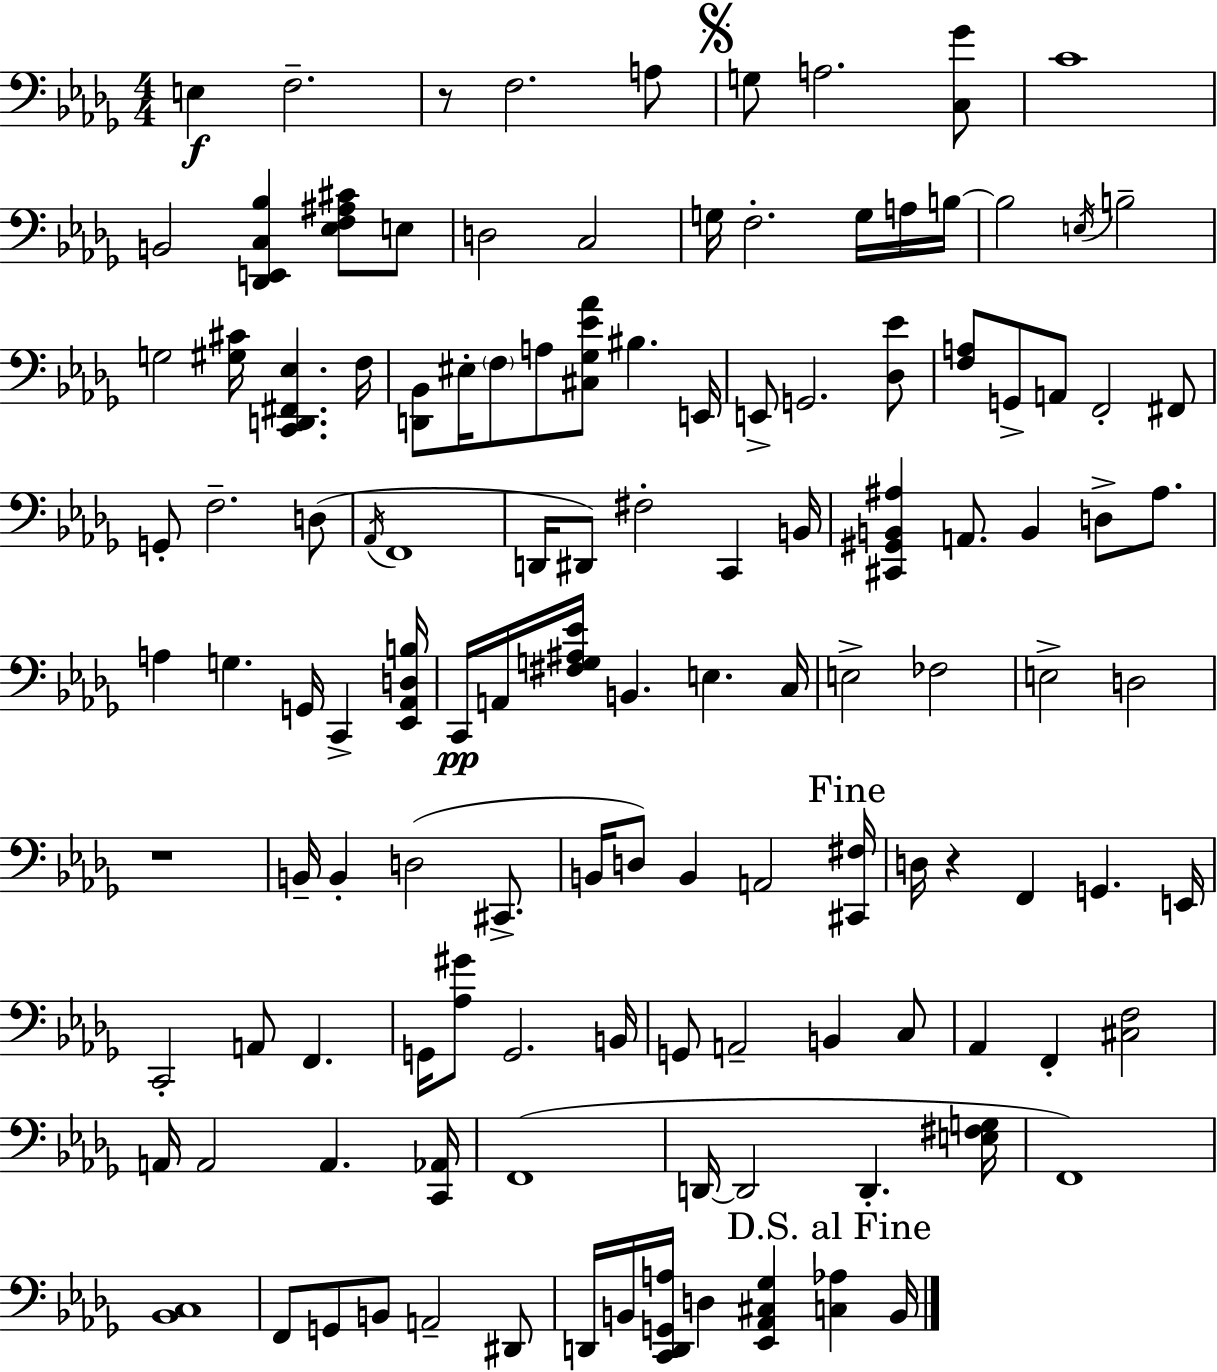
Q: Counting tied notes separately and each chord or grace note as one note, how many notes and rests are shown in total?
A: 124